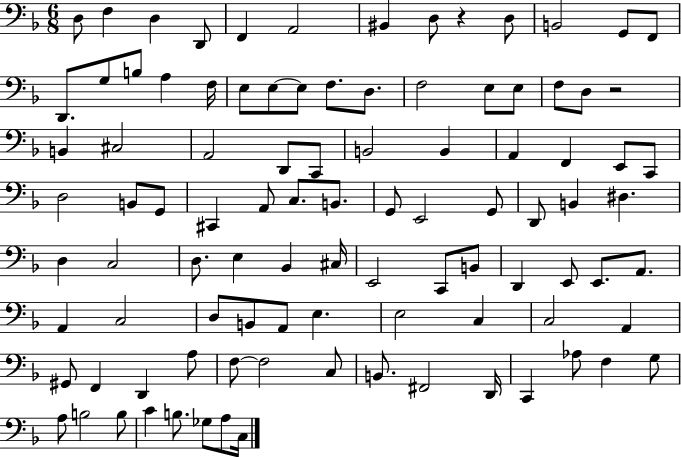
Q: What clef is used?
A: bass